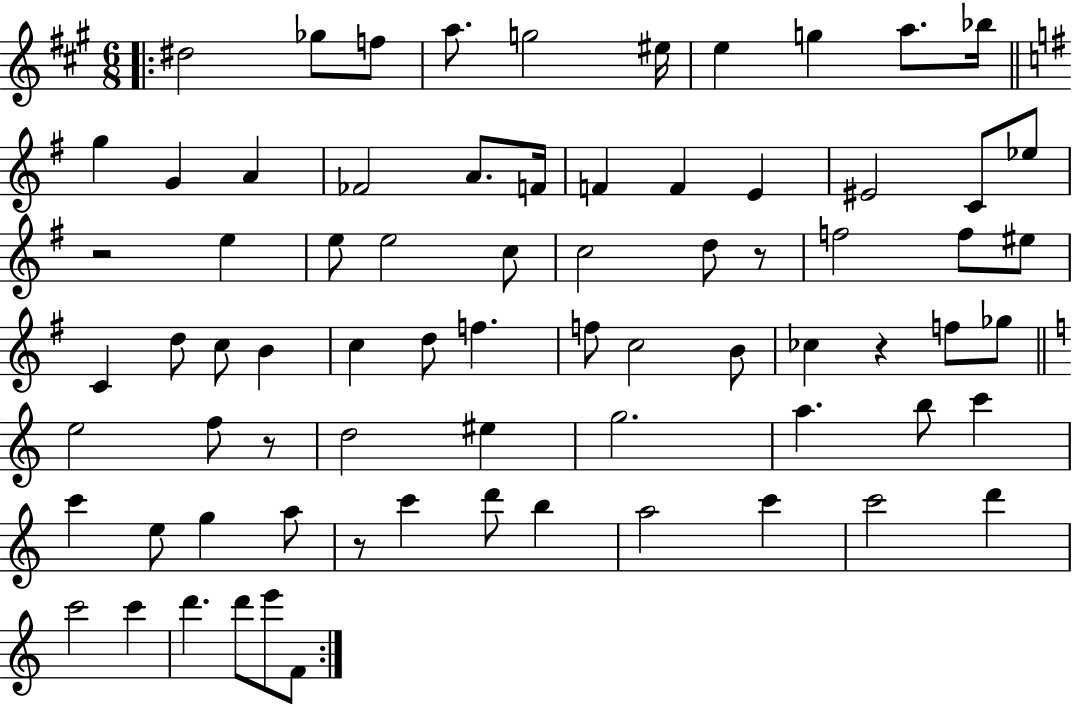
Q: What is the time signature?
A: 6/8